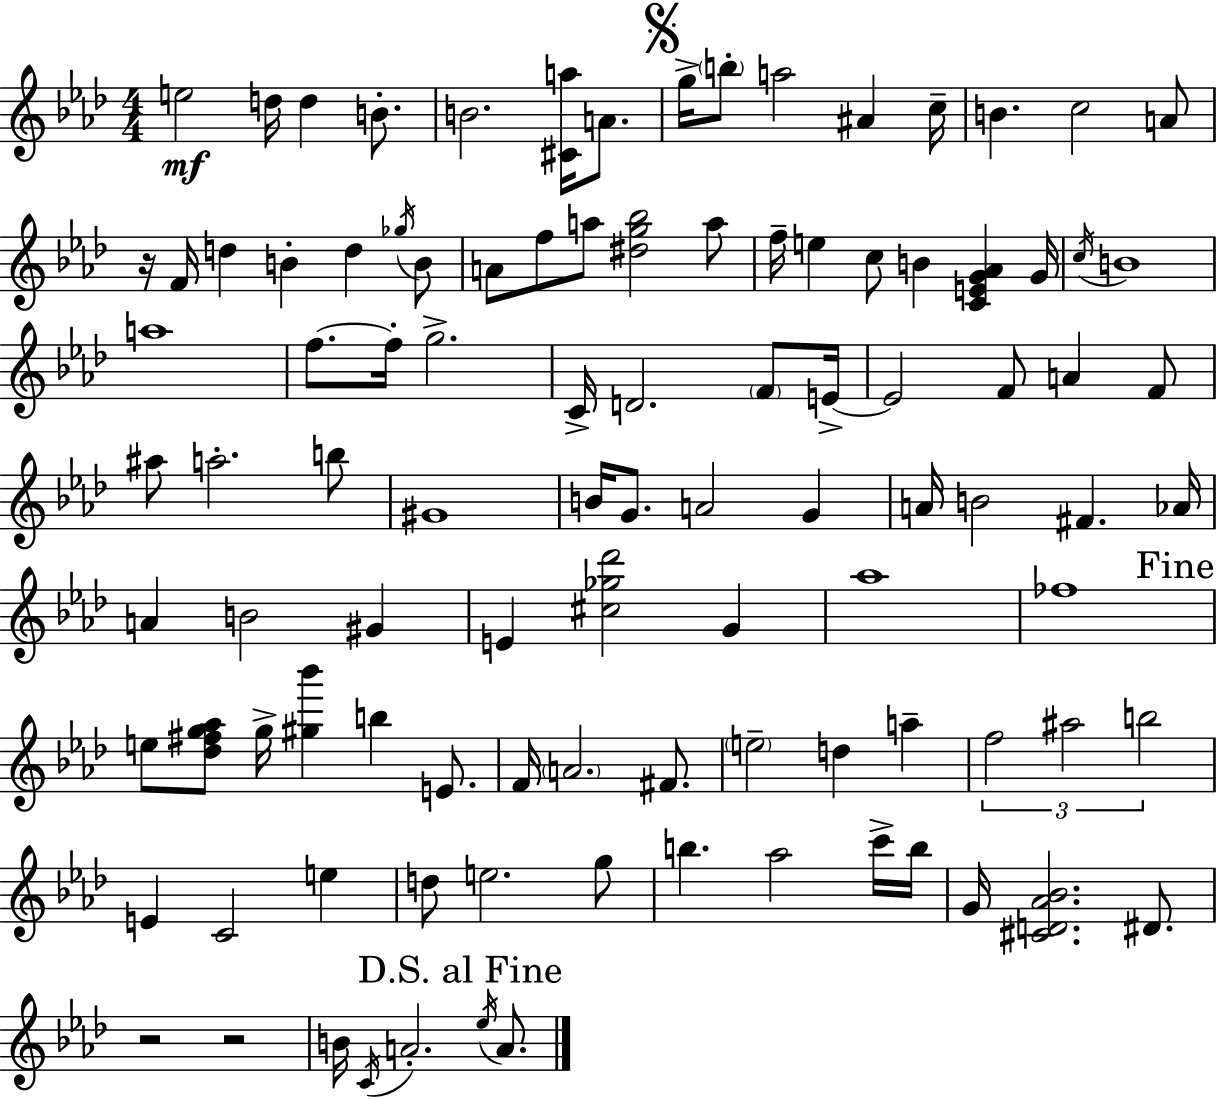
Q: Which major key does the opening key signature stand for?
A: Ab major